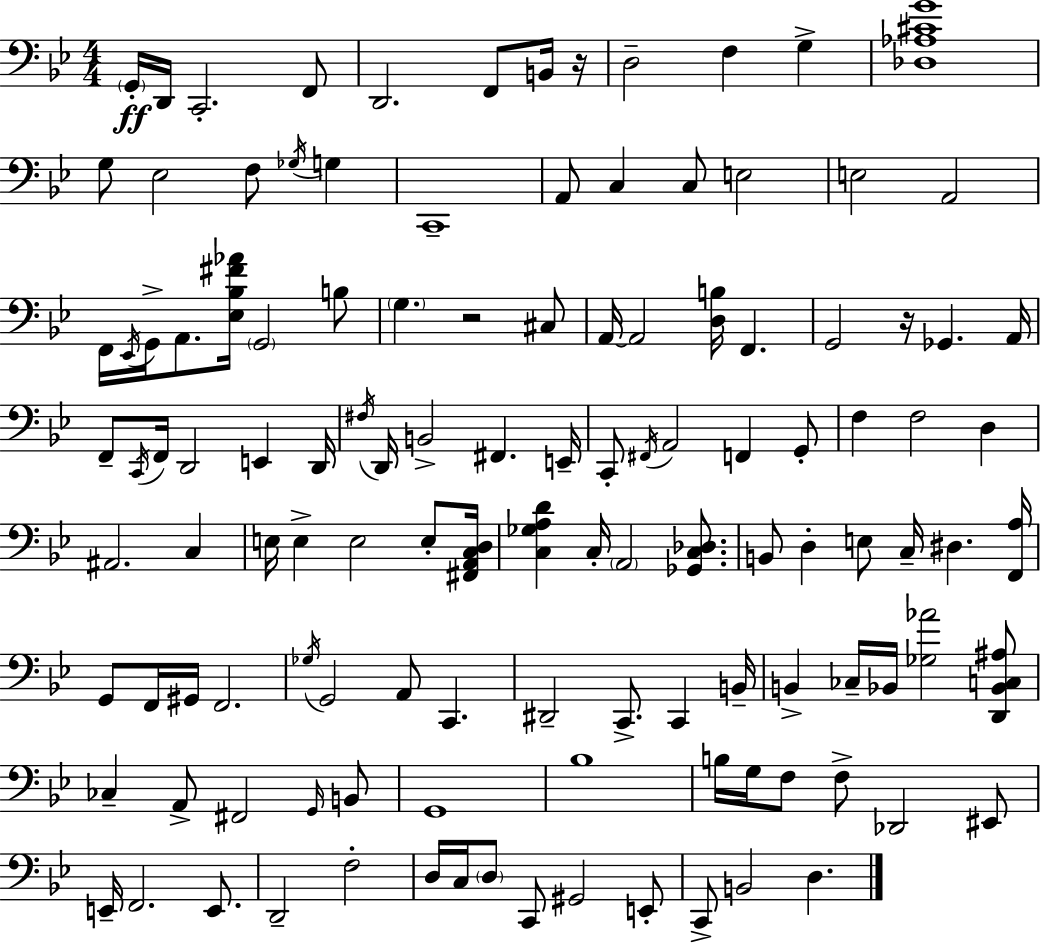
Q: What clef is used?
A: bass